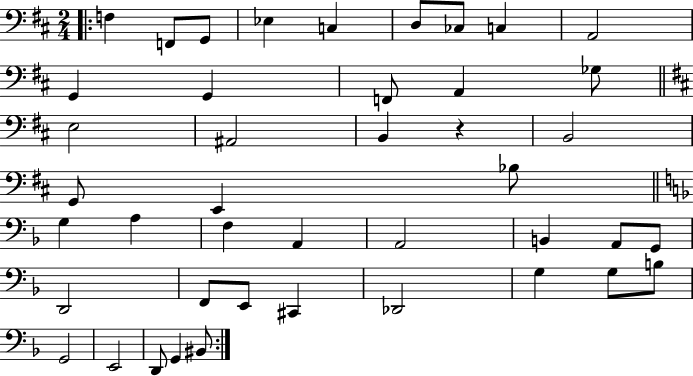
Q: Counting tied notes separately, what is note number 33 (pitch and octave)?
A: C#2